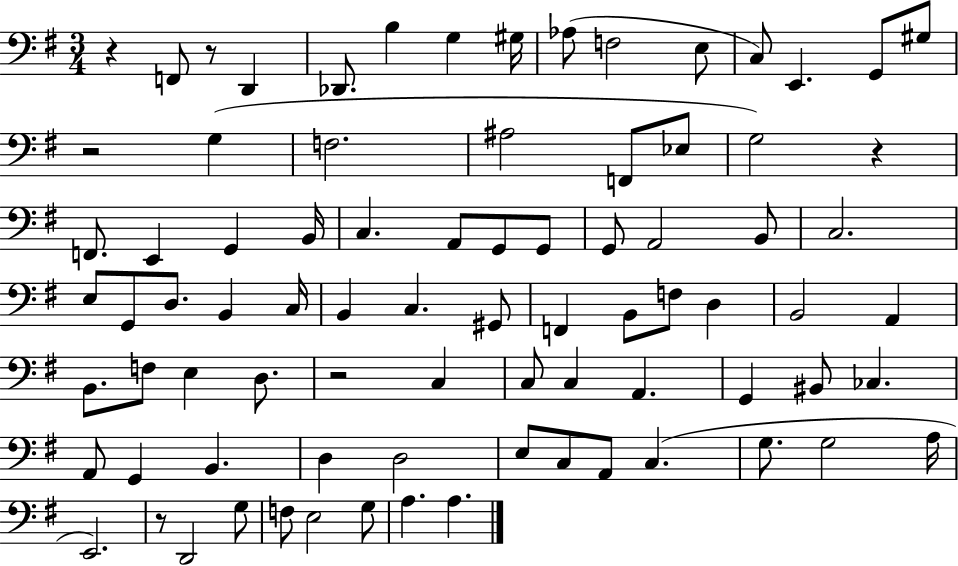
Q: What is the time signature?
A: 3/4